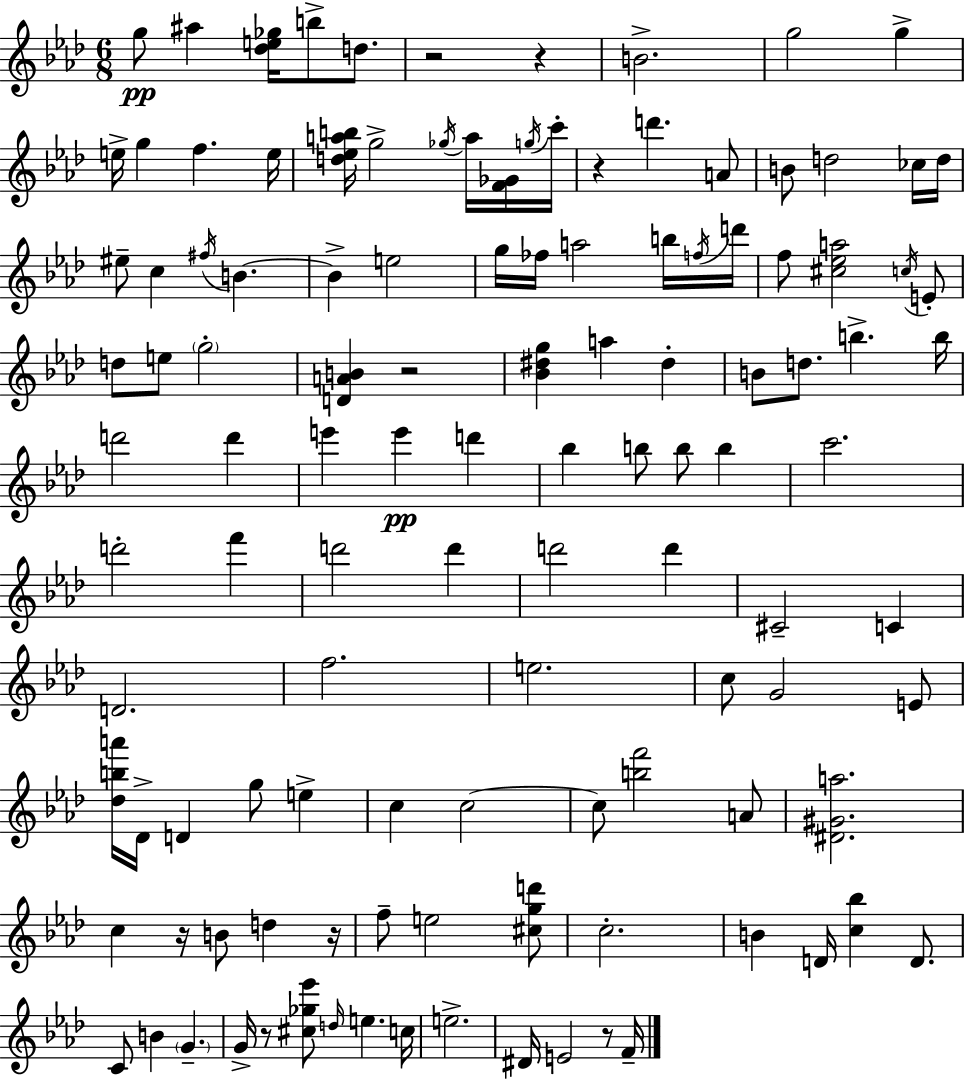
X:1
T:
M:6/8
L:1/8
K:Ab
!pp!g ^a2 [d=e_g]/2 !accent!=b =d3/2 | z4 z2 | !accent!=B6 | g4 !accent!g2 |
!accent!=e/2 g2 f3 =e/2 | [=de=a=b]/2 !accent!g4 {/_g/2} =a/2 [F_G]/2 {/=g/2} .c'/2 | z2 =d'3 =A | =B =d4 _c/2 =d/2 |
!tenuto!^e c2 {/^f/2} =B3- | !accent!=B2 =e4 | g/2 _f/2 =a4 =b/2 {/=f/2} =d'/2 | f [^ce=a]4 {/=c/2} .=E |
=d =e .g4 | [=D=A=B]2 z4 | [B^dg]2 =a2 .^d2 | =B =d3/2 !accent!=b3 =b/2 |
=d'4 =d'2 | =e'2 !pp!=e'2 =d'2 | b2 =b =b =b2 | c'6 |
.=d'4 f'2 | =d'4 =d'2 | =d'4 =d'2 | !tenuto!^C4 =C2 |
=D6 | f6 | =e6 | c G4 =E |
[d=b=a']/2 !accent!D/2 =D2 g !accent!=e2 | c2 c4- | c [=bf']4 =A | [^D^G=a]6 |
c2 z/2 =B =d2 z/2 | !tenuto!f =e4 [^cg=d'] | .c6 | =B2 =D/2 [c_b]2 =D3/2 |
C =B2 !tenuto!G3 | !accent!G/2 z [^c_ge'] {=d/2} =e3 =c/2 | !accent!=e6 | ^D/2 =E4 z !tenuto!F/2 |]